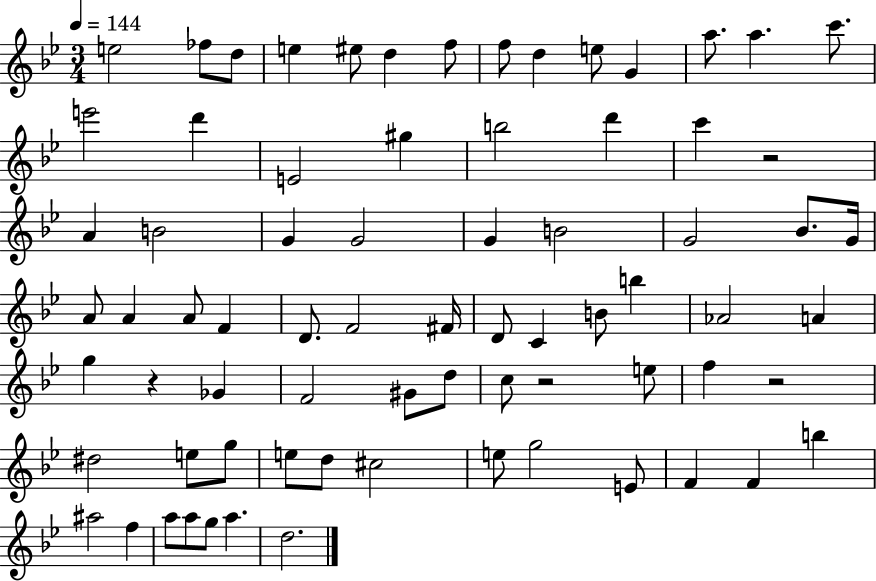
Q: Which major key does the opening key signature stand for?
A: Bb major